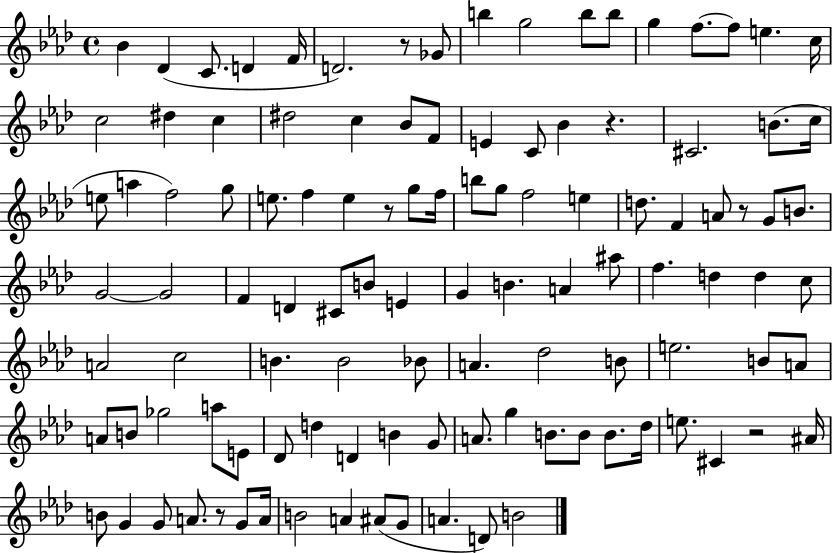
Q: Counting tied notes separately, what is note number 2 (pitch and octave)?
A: Db4